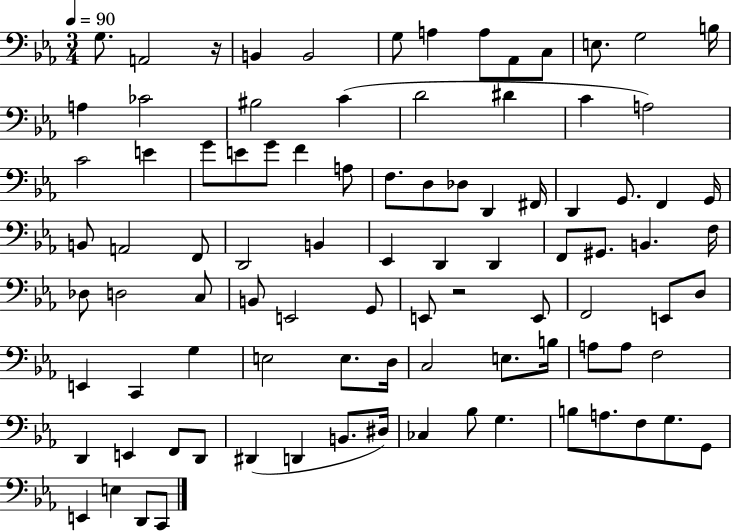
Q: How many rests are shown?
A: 2